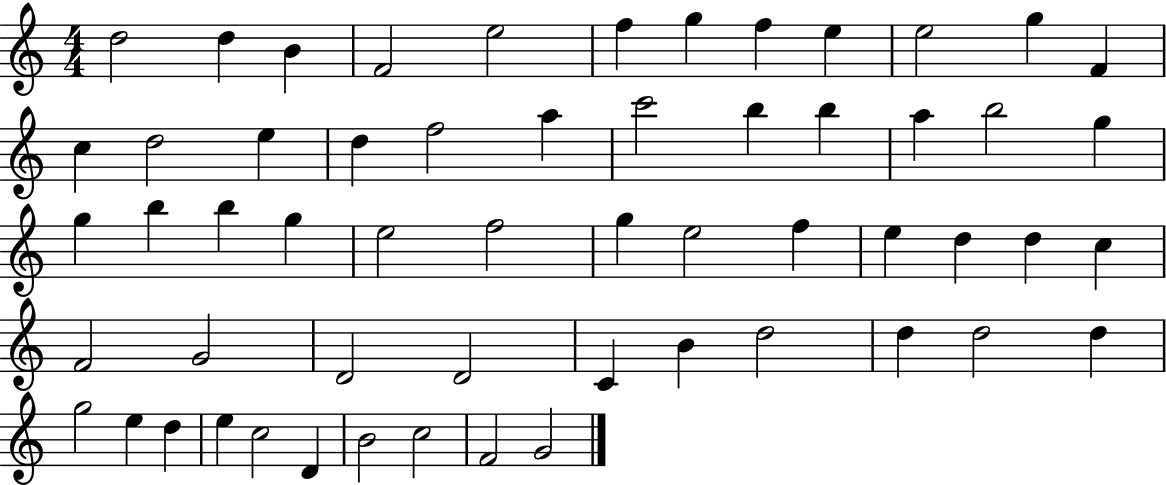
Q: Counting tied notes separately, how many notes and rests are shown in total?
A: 57